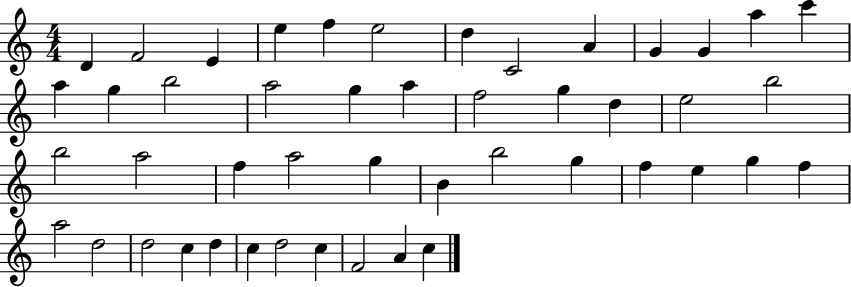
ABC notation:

X:1
T:
M:4/4
L:1/8
K:C
D2 F4 E2 | e2 f2 e4 | d2 C4 A2 | G2 G2 a2 c'2 |
a2 g2 b4 | a4 g2 a2 | f4 g2 d2 | e4 b4 |
b4 a4 | f2 a4 g2 | B2 b4 g2 | f2 e2 g2 f2 |
a4 d4 | d4 c2 d2 | c2 d4 c2 | F4 A2 c2 |]